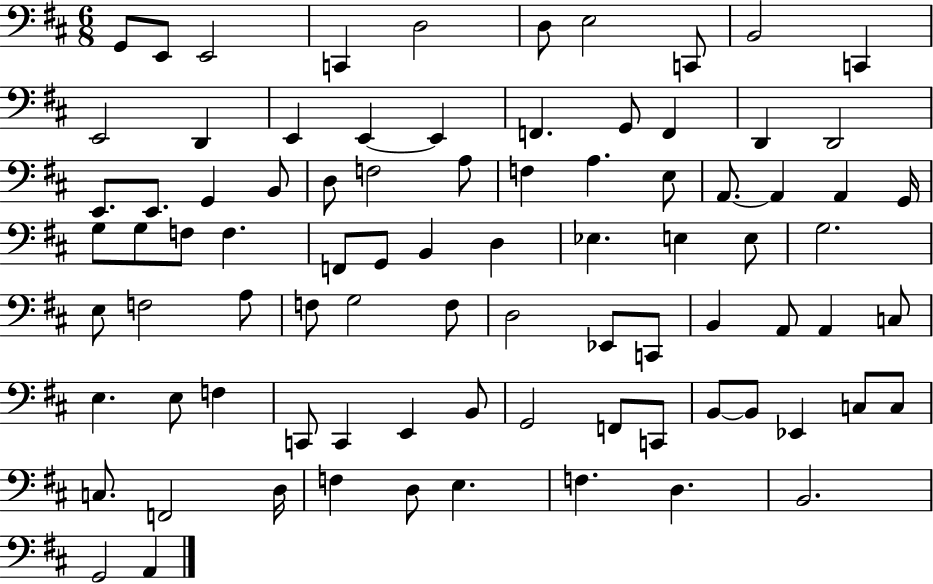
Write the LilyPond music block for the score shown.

{
  \clef bass
  \numericTimeSignature
  \time 6/8
  \key d \major
  g,8 e,8 e,2 | c,4 d2 | d8 e2 c,8 | b,2 c,4 | \break e,2 d,4 | e,4 e,4~ e,4 | f,4. g,8 f,4 | d,4 d,2 | \break e,8. e,8. g,4 b,8 | d8 f2 a8 | f4 a4. e8 | a,8.~ a,4 a,4 g,16 | \break g8 g8 f8 f4. | f,8 g,8 b,4 d4 | ees4. e4 e8 | g2. | \break e8 f2 a8 | f8 g2 f8 | d2 ees,8 c,8 | b,4 a,8 a,4 c8 | \break e4. e8 f4 | c,8 c,4 e,4 b,8 | g,2 f,8 c,8 | b,8~ b,8 ees,4 c8 c8 | \break c8. f,2 d16 | f4 d8 e4. | f4. d4. | b,2. | \break g,2 a,4 | \bar "|."
}